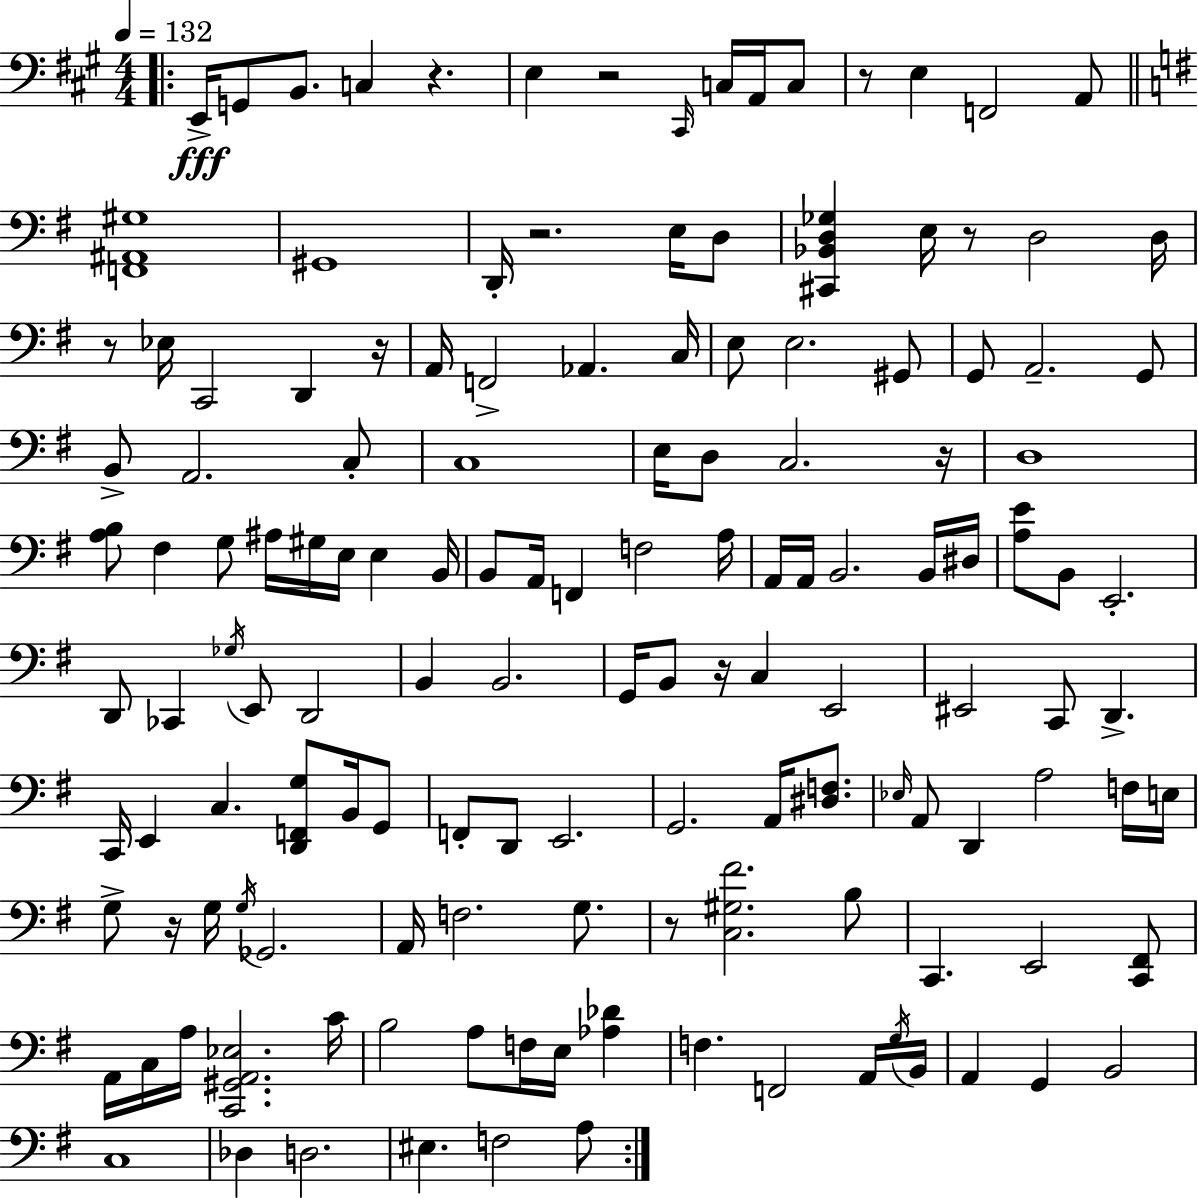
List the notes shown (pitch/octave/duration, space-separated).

E2/s G2/e B2/e. C3/q R/q. E3/q R/h {C#2/s} C3/s A2/s C3/e R/e E3/q F2/h A2/e [F2,A#2,G#3]/w G#2/w D2/s R/h. E3/s D3/e [C#2,Bb2,D3,Gb3]/q E3/s R/e D3/h D3/s R/e Eb3/s C2/h D2/q R/s A2/s F2/h Ab2/q. C3/s E3/e E3/h. G#2/e G2/e A2/h. G2/e B2/e A2/h. C3/e C3/w E3/s D3/e C3/h. R/s D3/w [A3,B3]/e F#3/q G3/e A#3/s G#3/s E3/s E3/q B2/s B2/e A2/s F2/q F3/h A3/s A2/s A2/s B2/h. B2/s D#3/s [A3,E4]/e B2/e E2/h. D2/e Cb2/q {Gb3/s} E2/e D2/h B2/q B2/h. G2/s B2/e R/s C3/q E2/h E#2/h C2/e D2/q. C2/s E2/q C3/q. [D2,F2,G3]/e B2/s G2/e F2/e D2/e E2/h. G2/h. A2/s [D#3,F3]/e. {Eb3/s} A2/e D2/q A3/h F3/s E3/s G3/e R/s G3/s {G3/s} Gb2/h. A2/s F3/h. G3/e. R/e [C3,G#3,F#4]/h. B3/e C2/q. E2/h [C2,F#2]/e A2/s C3/s A3/s [C2,G#2,A2,Eb3]/h. C4/s B3/h A3/e F3/s E3/s [Ab3,Db4]/q F3/q. F2/h A2/s {G3/s} B2/s A2/q G2/q B2/h C3/w Db3/q D3/h. E#3/q. F3/h A3/e